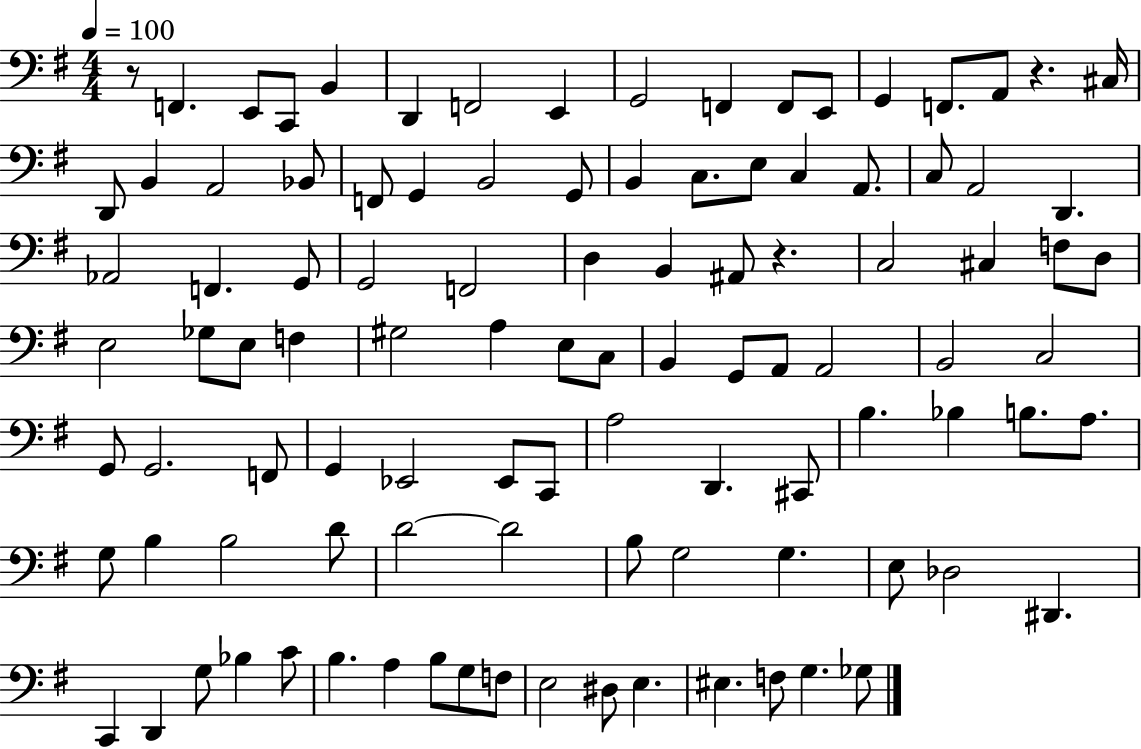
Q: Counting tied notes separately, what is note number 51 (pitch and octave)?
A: C3